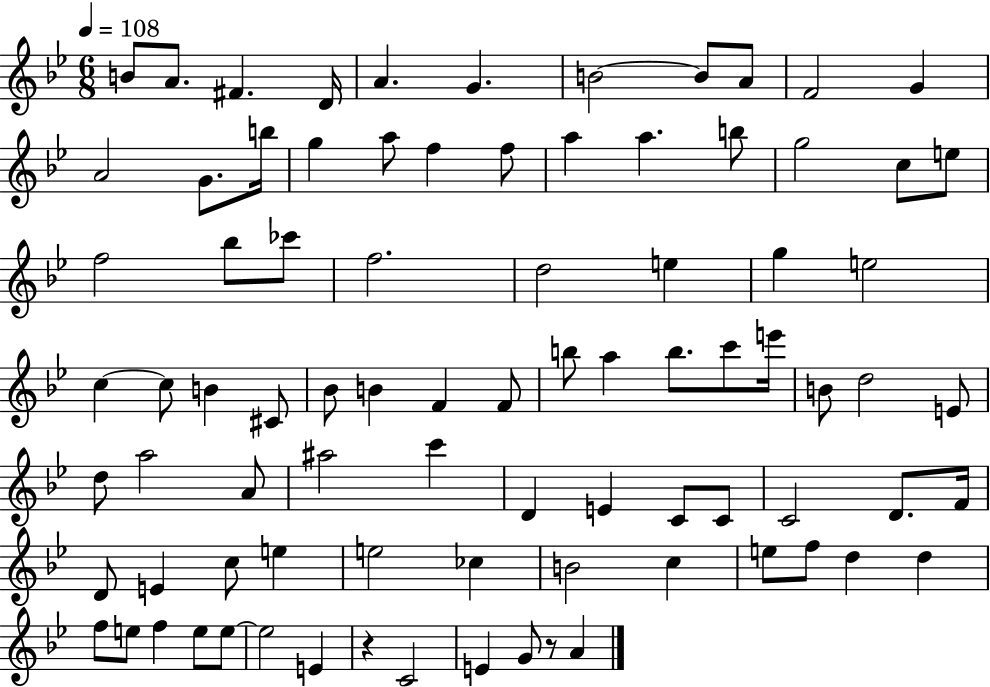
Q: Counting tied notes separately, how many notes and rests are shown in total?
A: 85